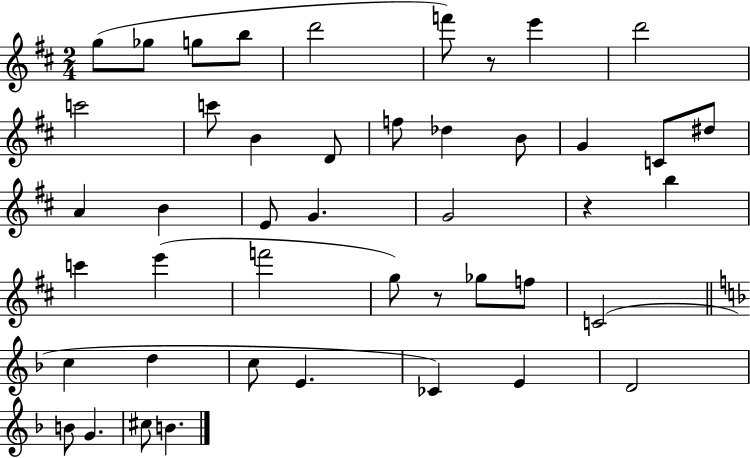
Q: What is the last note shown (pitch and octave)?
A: B4